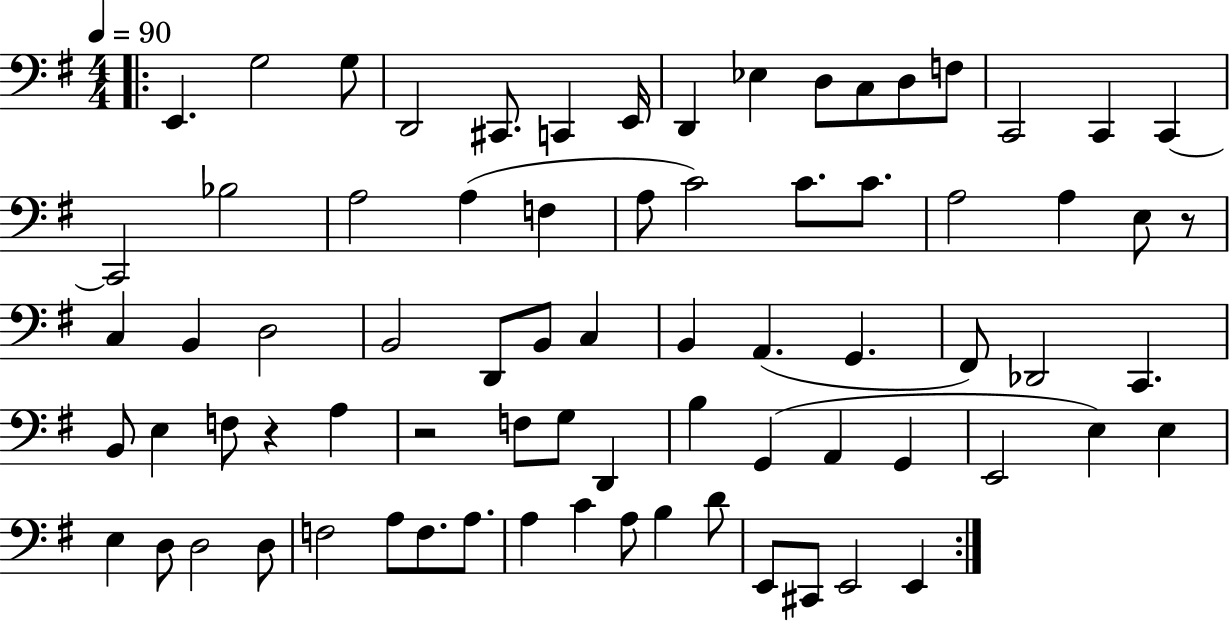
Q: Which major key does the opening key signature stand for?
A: G major